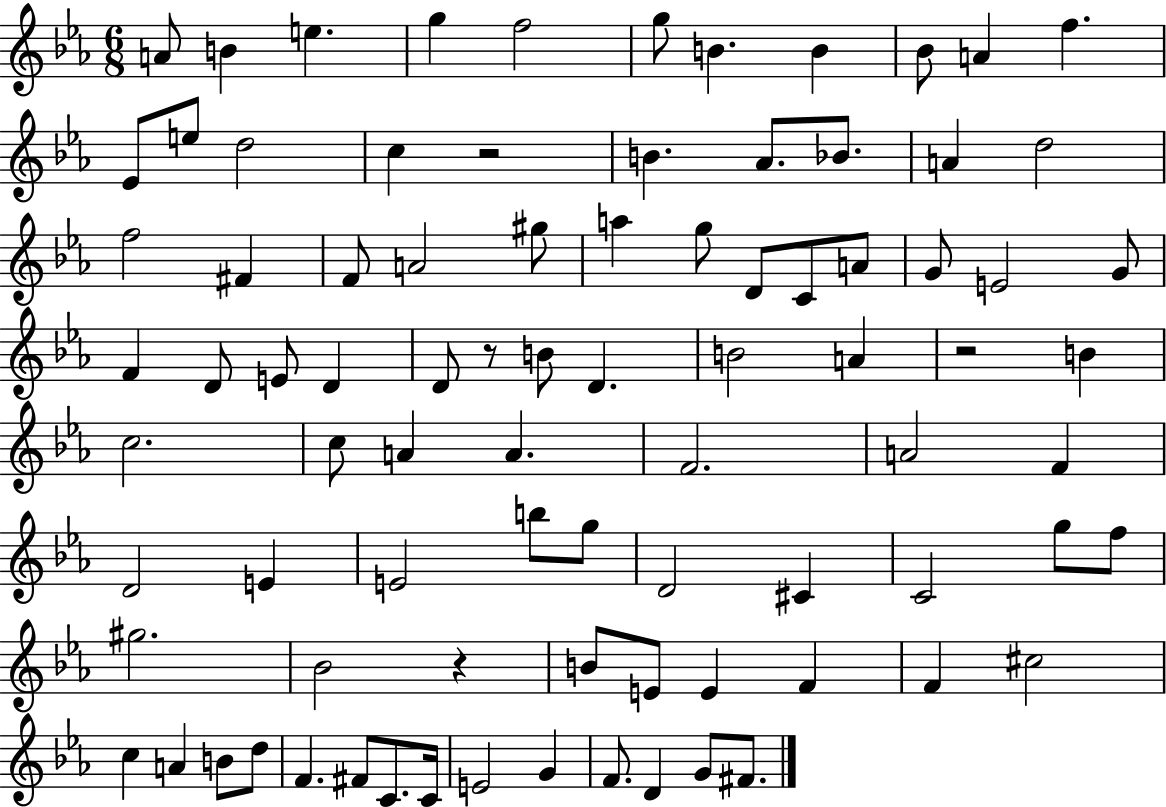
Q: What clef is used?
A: treble